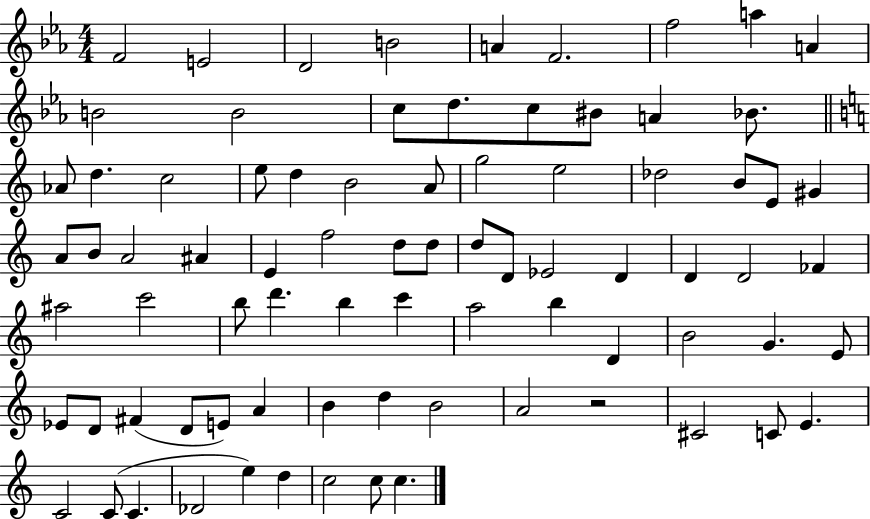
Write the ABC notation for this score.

X:1
T:
M:4/4
L:1/8
K:Eb
F4 =E4 | D4 =B4 | =A2 F6 | f4 =a2 =A2 |
=B4 =B4 | c d3/2 c ^B =A2 _B3/2 ||
K:C
_A d3 c4 | e d2 B4 A | g4 e4 | _d4 B E ^G2 |
A B A4 ^A2 | E2 f4 d d | d D _E4 D2 | D2 D4 _F2 |
^a4 c'4 | b d'3 b2 c'2 | a4 b2 D2 | B4 G3 E |
_E D (^F2 D =E) A2 | B2 d2 B4 | A4 z4 | ^C4 =C E3 |
C4 (C C3 | _D4 e2) =d2 | c4 c c3 |]